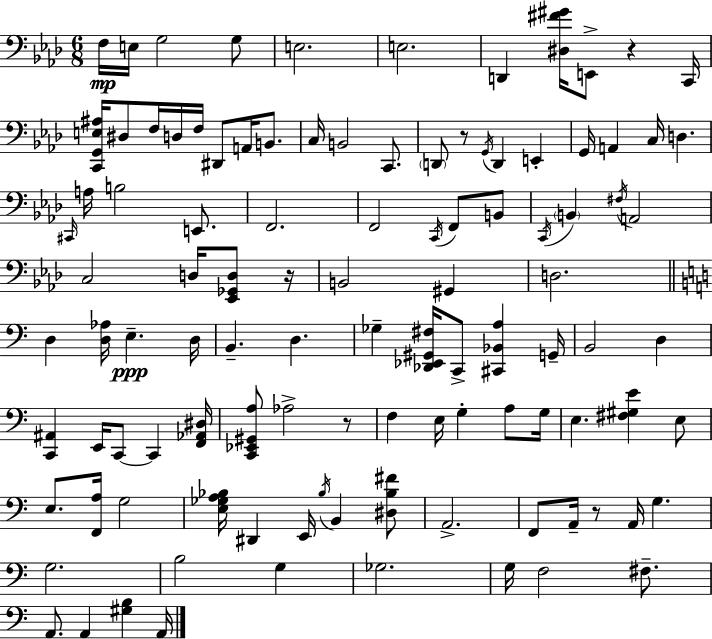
{
  \clef bass
  \numericTimeSignature
  \time 6/8
  \key aes \major
  f16\mp e16 g2 g8 | e2. | e2. | d,4 <dis fis' gis'>16 e,8-> r4 c,16 | \break <c, g, e ais>16 dis8 f16 d16 f16 dis,8 a,16 b,8. | c16 b,2 c,8. | \parenthesize d,8 r8 \acciaccatura { g,16 } d,4 e,4-. | g,16 a,4 c16 d4. | \break \grace { cis,16 } a16 b2 e,8. | f,2. | f,2 \acciaccatura { c,16 } f,8 b,8 | \acciaccatura { c,16 } \parenthesize b,4 \acciaccatura { fis16 } a,2 | \break c2 d16 <ees, ges, d>8 r16 | b,2 gis,4 | d2. | \bar "||" \break \key c \major d4 <d aes>16 e4.--\ppp d16 | b,4.-- d4. | ges4-- <des, ees, gis, fis>16 c,8-> <cis, bes, a>4 g,16-- | b,2 d4 | \break <c, ais,>4 e,16 c,8~ c,4 <f, aes, dis>16 | <c, ees, gis, a>8 aes2-> r8 | f4 e16 g4-. a8 g16 | e4. <fis gis e'>4 e8 | \break e8. <f, a>16 g2 | <e ges a bes>16 dis,4 e,16 \acciaccatura { bes16 } b,4 <dis bes fis'>8 | a,2.-> | f,8 a,16-- r8 a,16 g4. | \break g2. | b2 g4 | ges2. | g16 f2 fis8.-- | \break a,8. a,4 <gis b>4 a,16 | \bar "|."
}